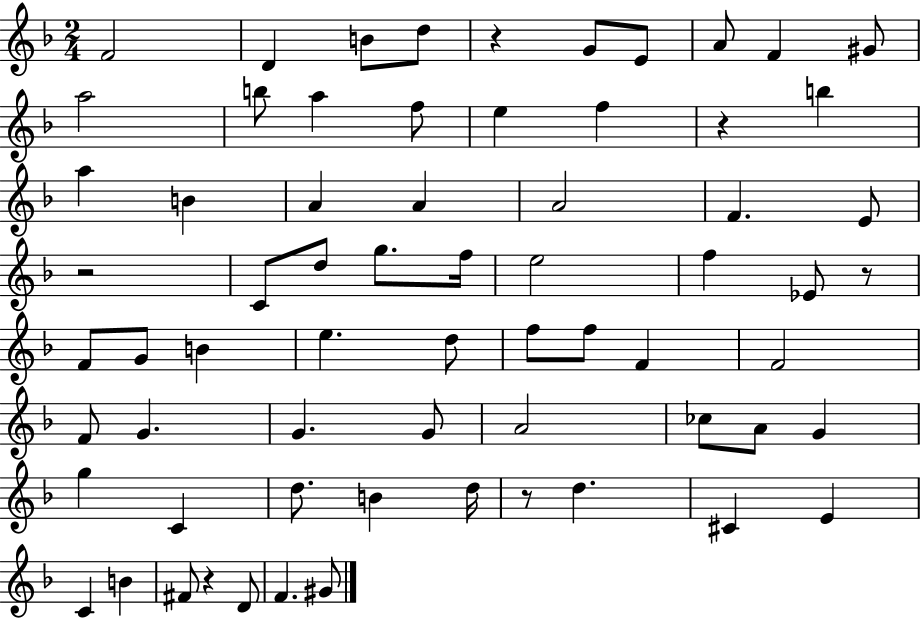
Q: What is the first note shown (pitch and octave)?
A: F4